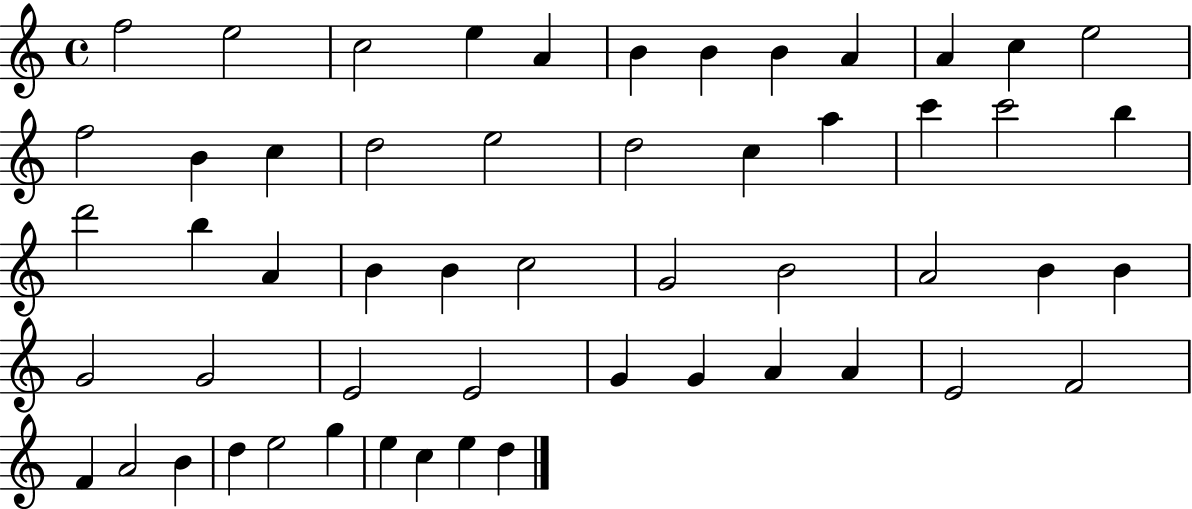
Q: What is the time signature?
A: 4/4